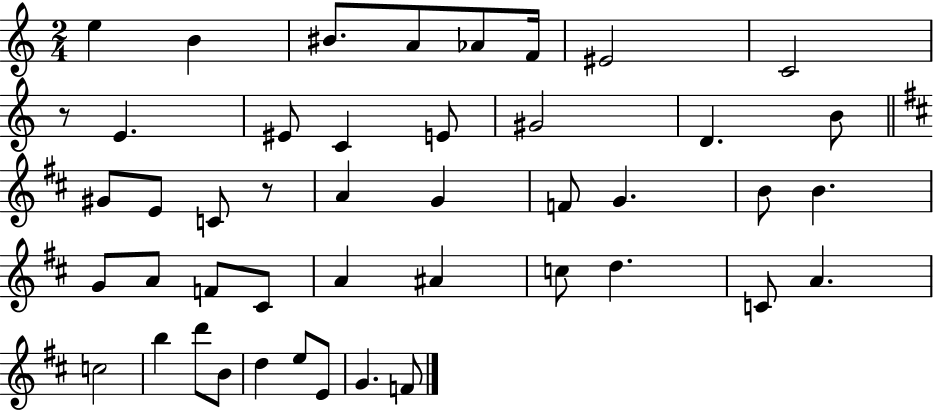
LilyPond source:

{
  \clef treble
  \numericTimeSignature
  \time 2/4
  \key c \major
  e''4 b'4 | bis'8. a'8 aes'8 f'16 | eis'2 | c'2 | \break r8 e'4. | eis'8 c'4 e'8 | gis'2 | d'4. b'8 | \break \bar "||" \break \key d \major gis'8 e'8 c'8 r8 | a'4 g'4 | f'8 g'4. | b'8 b'4. | \break g'8 a'8 f'8 cis'8 | a'4 ais'4 | c''8 d''4. | c'8 a'4. | \break c''2 | b''4 d'''8 b'8 | d''4 e''8 e'8 | g'4. f'8 | \break \bar "|."
}